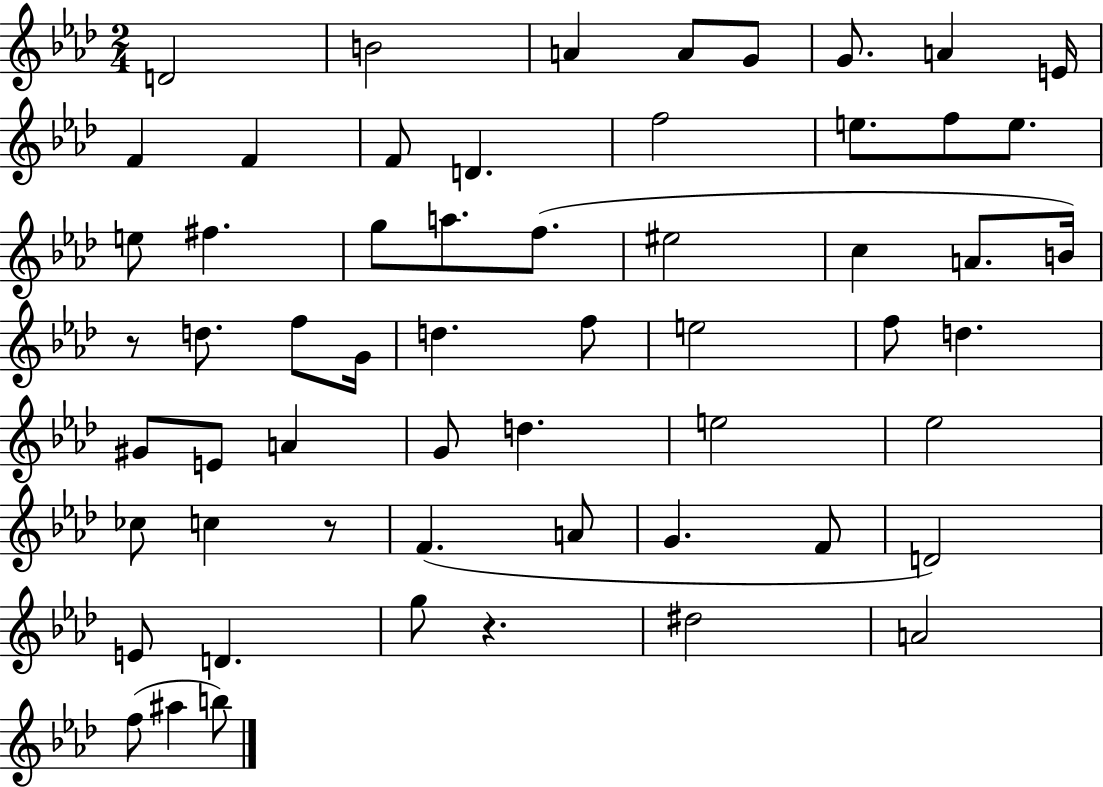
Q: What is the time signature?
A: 2/4